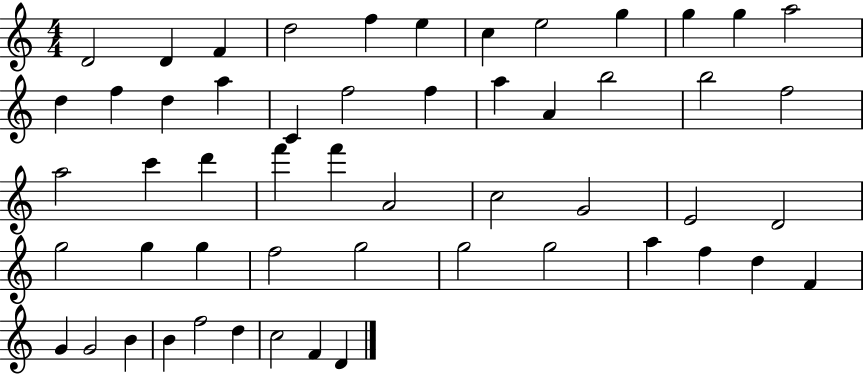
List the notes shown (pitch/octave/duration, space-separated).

D4/h D4/q F4/q D5/h F5/q E5/q C5/q E5/h G5/q G5/q G5/q A5/h D5/q F5/q D5/q A5/q C4/q F5/h F5/q A5/q A4/q B5/h B5/h F5/h A5/h C6/q D6/q F6/q F6/q A4/h C5/h G4/h E4/h D4/h G5/h G5/q G5/q F5/h G5/h G5/h G5/h A5/q F5/q D5/q F4/q G4/q G4/h B4/q B4/q F5/h D5/q C5/h F4/q D4/q